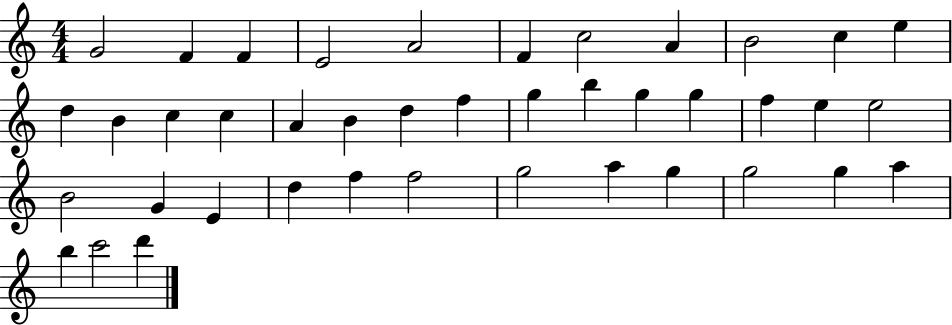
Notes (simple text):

G4/h F4/q F4/q E4/h A4/h F4/q C5/h A4/q B4/h C5/q E5/q D5/q B4/q C5/q C5/q A4/q B4/q D5/q F5/q G5/q B5/q G5/q G5/q F5/q E5/q E5/h B4/h G4/q E4/q D5/q F5/q F5/h G5/h A5/q G5/q G5/h G5/q A5/q B5/q C6/h D6/q